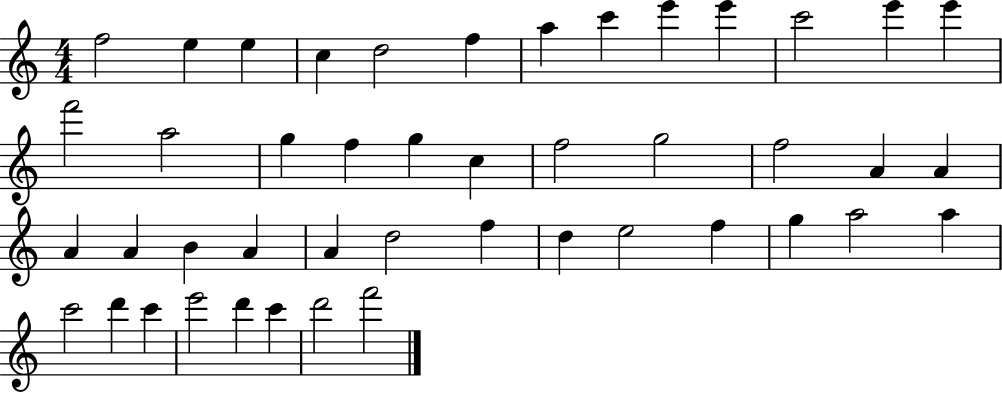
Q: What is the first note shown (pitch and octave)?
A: F5